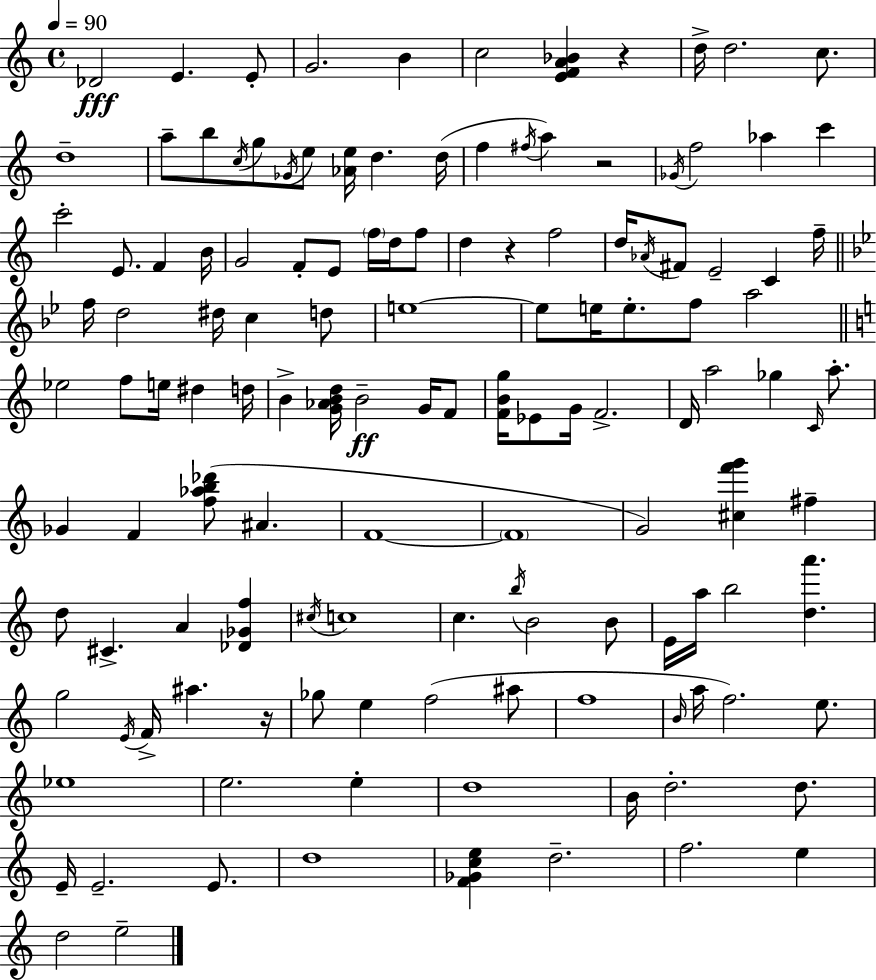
X:1
T:
M:C
L:1/8
Q:1/4=90
K:Am
!fff!_D4 E3 .E | G6 B2 | c4 [EFA_B]2 z2 | !accent!d/2 d6 c3/2 |
!tenuto!d8 | !tenuto!a b {/c/2} g {/_G/2} e [_Ae]/2 d3 (d/2 | f2 {/^f/2} a2) z4 | {/_G/2} f4 _a2 c'2 |
.c'4 E3/2 F2 B/2 | G4 .F E f/2 d/2 f | d2 z2 f4 | d/2 {/_A/2} ^F !tenuto!E4 C2 !tenuto!=f/2 ||
K:Bb
f/2 d4 ^d/2 c2 =d | =e8- | =e =e/2 .=e3/2 f a4 ||
K:C
_e4 f =e/2 ^d2 =d/2 | !accent!B2 [G_ABd]/2 !ff!!tenuto!B4 G/2 F | [FBg]/2 _E G/2 !accent!F6 | D/2 a4 _g2 {C/2} .a3/2 |
_G2 F2 ([f_ab_d'] ^A3 | F8- | F8 | G4) [^cf'g']2 !tenuto!^f2 |
d !accent!^C3 A2 [_D_Gf]2 | {/^c/2} =c8 | c3 {/b/2} B4 B | E/2 a/2 b4 [da']3 |
g4 {/E/2} !accent!F/2 ^a3 z/2 | _g e2 (f4 ^a | f8 | {B/2} a/2 f6) e3/2 |
_e8 | e6 .e2 | d8 | B/2 .d6 d3/2 |
!tenuto!E/2 !tenuto!E6 E3/2 | d8 | [F_Gce]2 !tenuto!d6 | f6 e2 |
d4 !tenuto!e4 |]